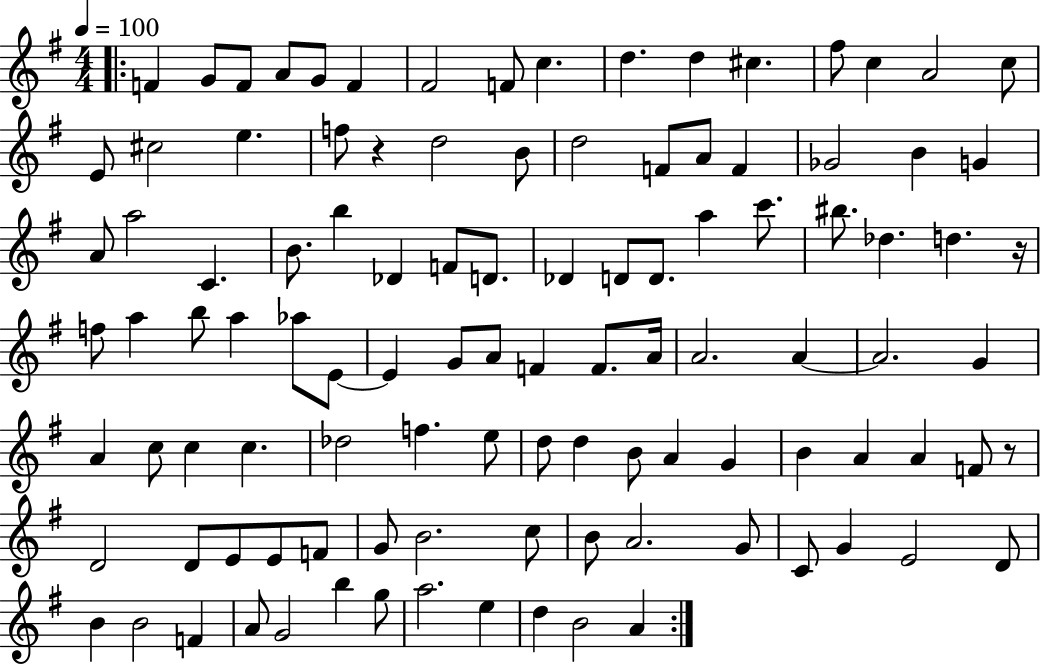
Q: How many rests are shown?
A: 3